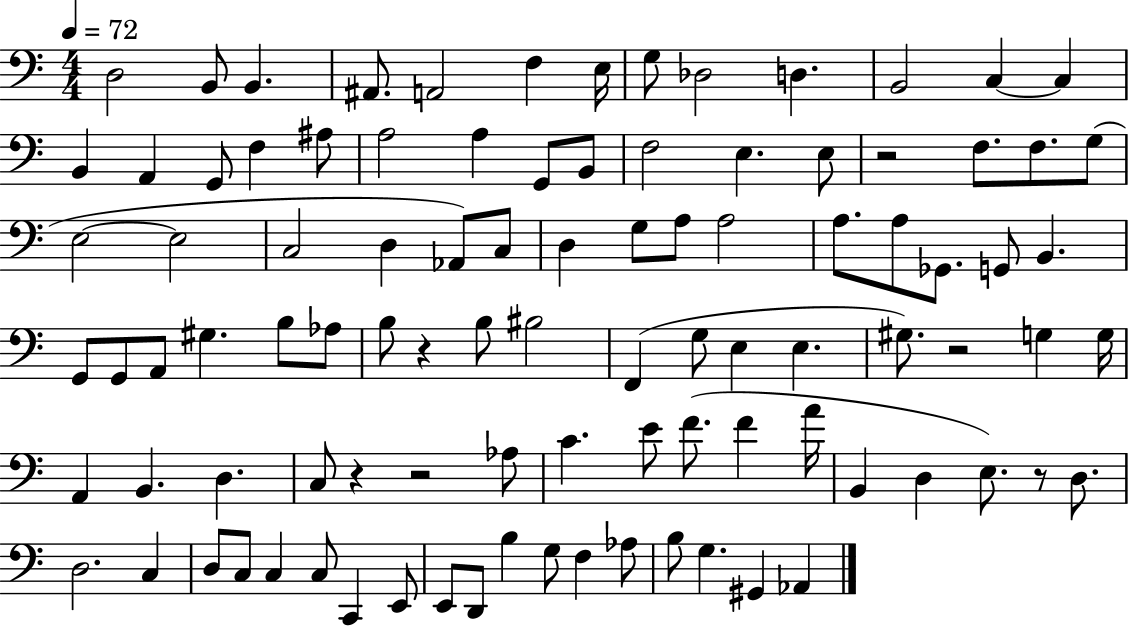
{
  \clef bass
  \numericTimeSignature
  \time 4/4
  \key c \major
  \tempo 4 = 72
  d2 b,8 b,4. | ais,8. a,2 f4 e16 | g8 des2 d4. | b,2 c4~ c4 | \break b,4 a,4 g,8 f4 ais8 | a2 a4 g,8 b,8 | f2 e4. e8 | r2 f8. f8. g8( | \break e2~ e2 | c2 d4 aes,8) c8 | d4 g8 a8 a2 | a8. a8 ges,8. g,8 b,4. | \break g,8 g,8 a,8 gis4. b8 aes8 | b8 r4 b8 bis2 | f,4( g8 e4 e4. | gis8.) r2 g4 g16 | \break a,4 b,4. d4. | c8 r4 r2 aes8 | c'4. e'8 f'8.( f'4 a'16 | b,4 d4 e8.) r8 d8. | \break d2. c4 | d8 c8 c4 c8 c,4 e,8 | e,8 d,8 b4 g8 f4 aes8 | b8 g4. gis,4 aes,4 | \break \bar "|."
}